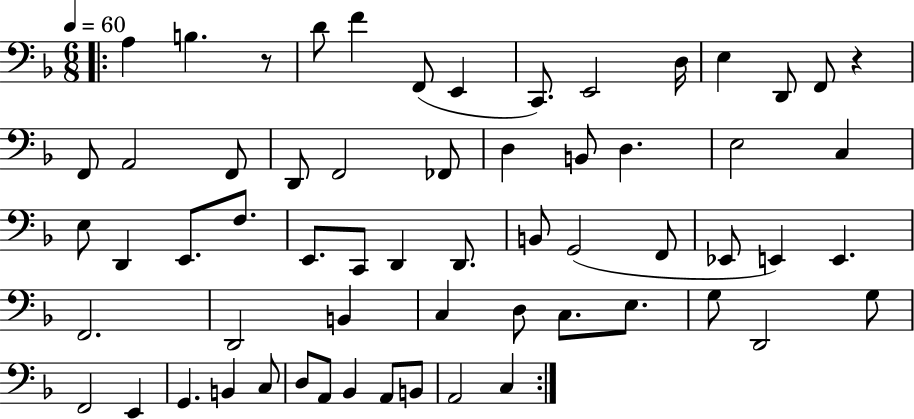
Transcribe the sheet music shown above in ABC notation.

X:1
T:
M:6/8
L:1/8
Q:1/4=60
K:F clef=bass
|: A,2 =B,3 z | D F2 (F,, E,,2 | C,,3/2) E,,4 D,/2 | E,2 D,, F,, z2 |
F,, A,,4 F,, | D,, F,,4 _F,, | D,2 =B,, D,3 | E,4 C,2 |
E, D,,2 E,,3/2 F,3/2 | E,,3/2 C,, D,,2 D,,3/2 | =B,, (G,,4 F,, | _E,, =E,,2) =E,,3 |
F,,6 | D,,4 =B,,2 | C,2 D, C,3/2 E,3/2 | G, D,,4 G, |
F,,4 E,,2 | G,,3 =B,,2 C, | D, A,, B,,2 A,, =B,, | A,,4 C,2 :|